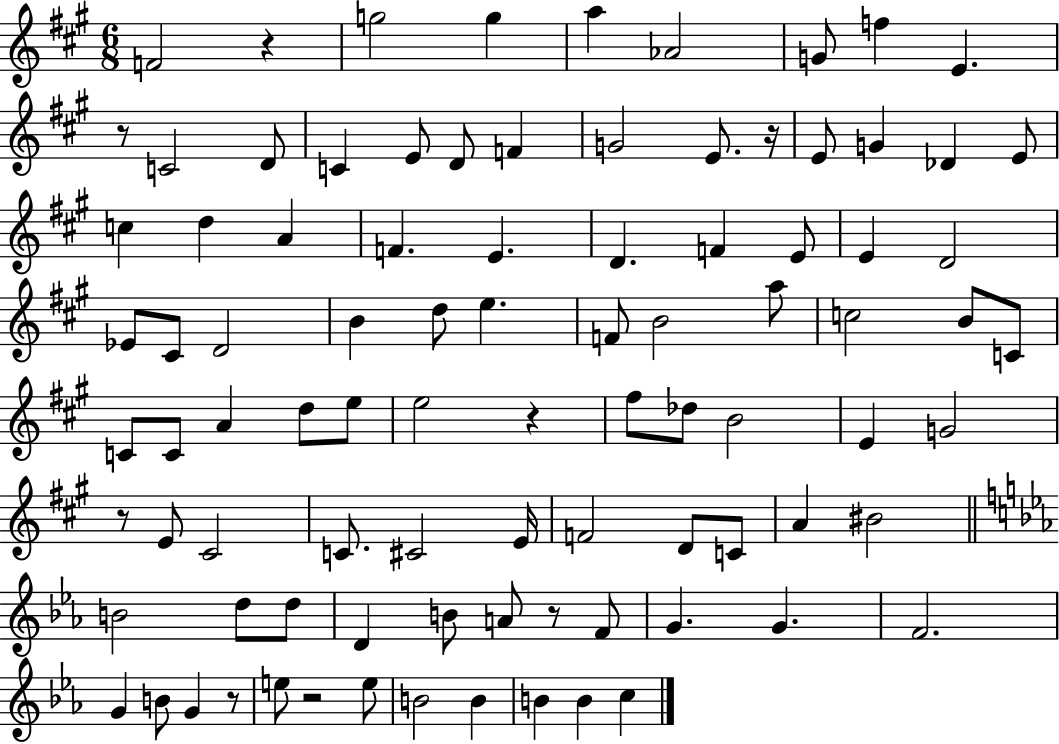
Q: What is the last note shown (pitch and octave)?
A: C5